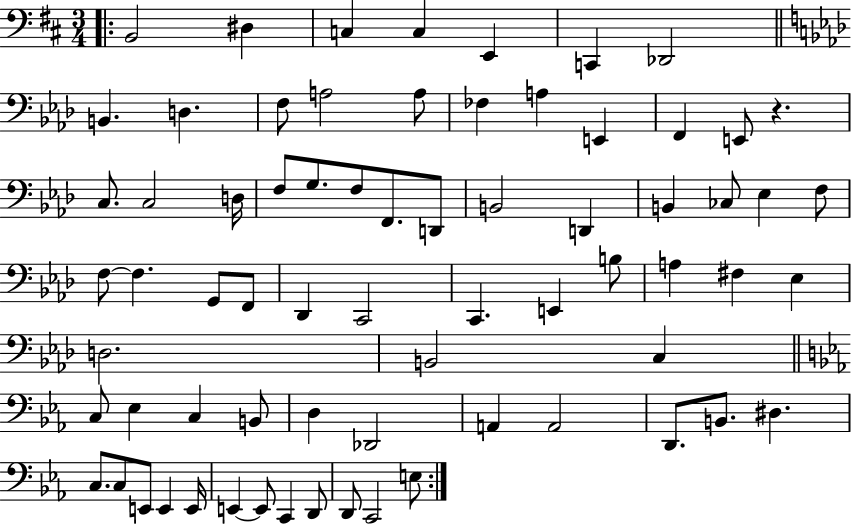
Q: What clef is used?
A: bass